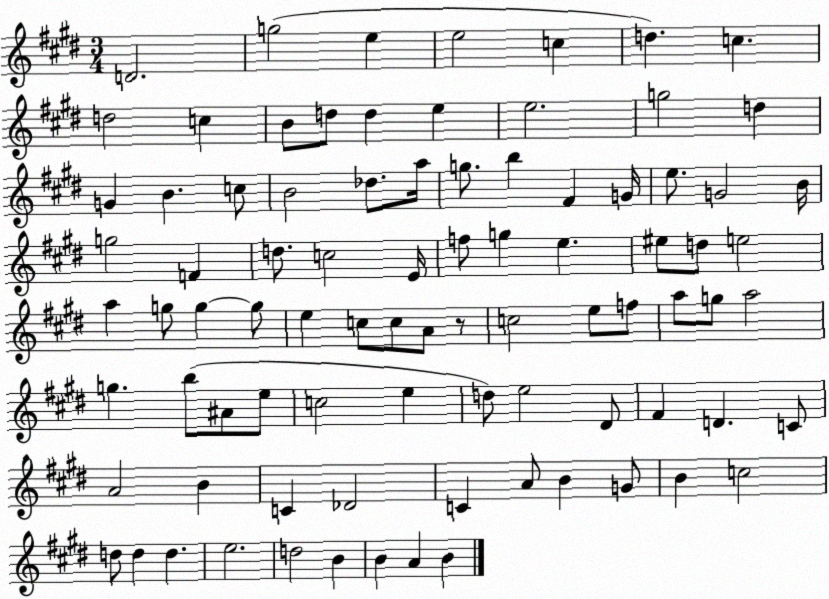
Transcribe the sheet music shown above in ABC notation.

X:1
T:
M:3/4
L:1/8
K:E
=D6 | (=g4 e2 | e4 =c2 | =d3) =c3 |
=d4 =c2 | B =d =d2 e2 | e6 | =g4 =d2 |
=G2 B3 =c | B4 _d3/2 a/2 | =g3/2 b2 F2 =G/2 | e3/2 =G4 B/2 |
=g4 =F2 | =d3/2 =c4 E/2 | =f =g2 e3 | ^e =d =e4 |
a2 =g =g2- =g | e2 =c =c A z | =c4 e =f | a =g a4 |
=g3 (b ^A e | =c4 e2 | =d) e4 ^D | F2 =D3 =C |
A4 B2 | =C2 _D4 | =C2 A B2 =G | B2 =c4 |
=d =d2 =d3 | e6 | =d4 B2 | B2 A2 B2 |]